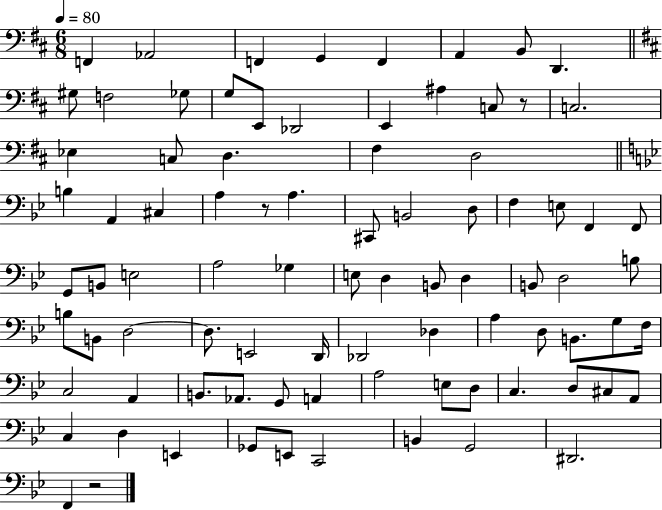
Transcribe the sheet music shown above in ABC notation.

X:1
T:
M:6/8
L:1/8
Q:1/4=80
K:D clef=bass
=F,,2 _A,,4 | =F,,2 G,,2 =F,,2 | A,,2 B,, D,,3 ||
K:D clef=bass
^G, =F,4 _G, | G, E,, _D,,4 | E,,2 ^A,2 =C, z | =C,6 |
_E,2 =C, D,3 | F,2 D,4 ||
K:Gm clef=bass
=B,2 A,,2 ^C,2 | A,2 z A,3 | ^C,, =B,,4 D, | F,2 =E, F,,2 F,, |
G,, =B,, =E,4 | A,4 _G,2 | =E, D,2 =B,, D,2 | =B,, D,4 =B, |
=B, =B,, D,4- | D,3/2 =E,,4 D,,/2 | _D,,4 _D,2 | A,2 D, =B,,3/2 G, F,/2 |
C,4 A,,2 | =B,,3/2 _A,,3/2 G,, =A,,2 | A,4 =E, D, | C,3 D, ^C, A,, |
C,2 D,2 =E,,2 | _G,, =E,, C,,4 | =B,,2 G,,4 | ^D,,6 |
F,,2 z4 |]